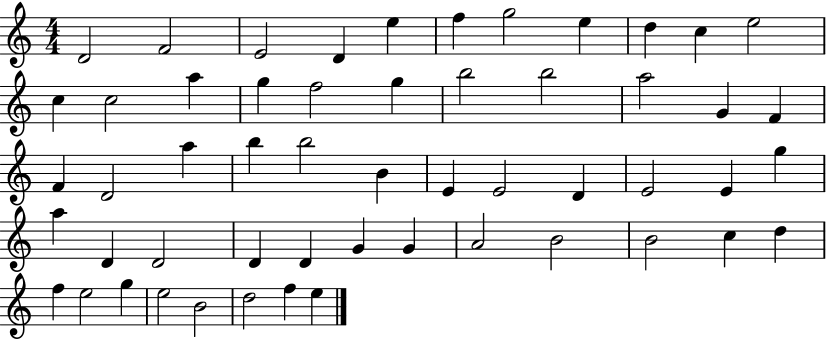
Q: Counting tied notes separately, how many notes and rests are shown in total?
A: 54